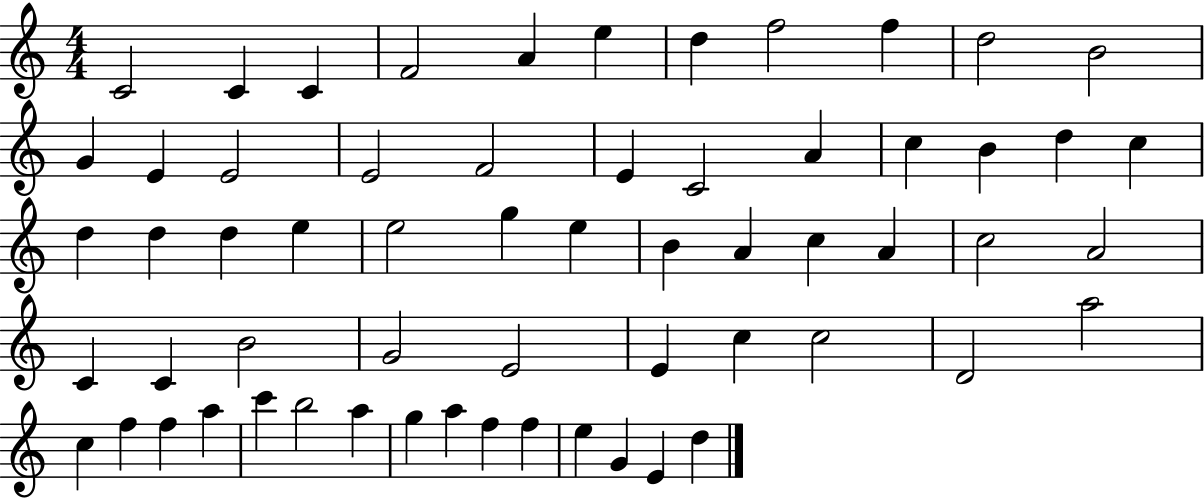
C4/h C4/q C4/q F4/h A4/q E5/q D5/q F5/h F5/q D5/h B4/h G4/q E4/q E4/h E4/h F4/h E4/q C4/h A4/q C5/q B4/q D5/q C5/q D5/q D5/q D5/q E5/q E5/h G5/q E5/q B4/q A4/q C5/q A4/q C5/h A4/h C4/q C4/q B4/h G4/h E4/h E4/q C5/q C5/h D4/h A5/h C5/q F5/q F5/q A5/q C6/q B5/h A5/q G5/q A5/q F5/q F5/q E5/q G4/q E4/q D5/q